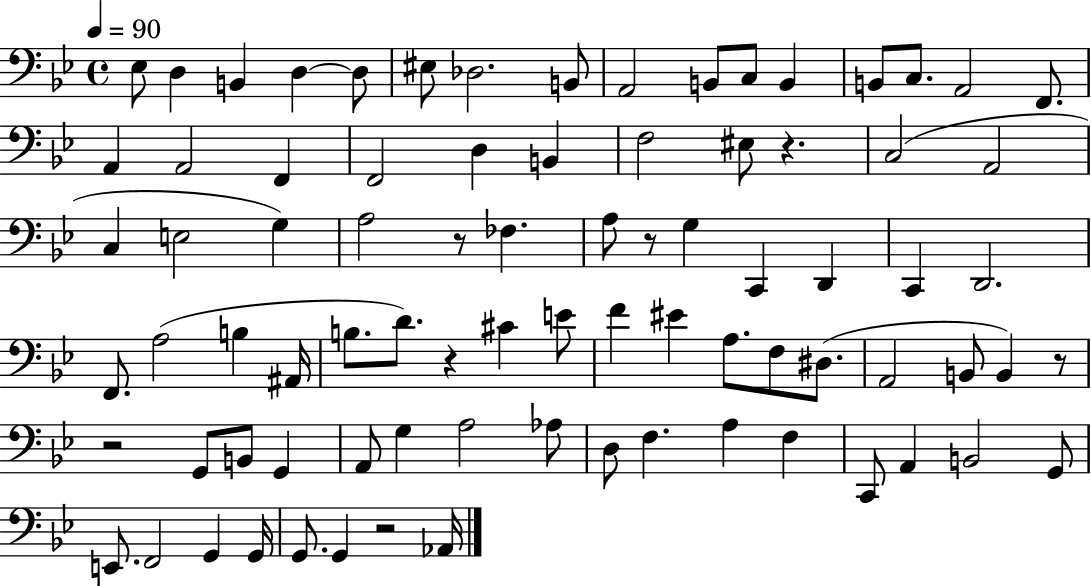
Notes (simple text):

Eb3/e D3/q B2/q D3/q D3/e E#3/e Db3/h. B2/e A2/h B2/e C3/e B2/q B2/e C3/e. A2/h F2/e. A2/q A2/h F2/q F2/h D3/q B2/q F3/h E#3/e R/q. C3/h A2/h C3/q E3/h G3/q A3/h R/e Fb3/q. A3/e R/e G3/q C2/q D2/q C2/q D2/h. F2/e. A3/h B3/q A#2/s B3/e. D4/e. R/q C#4/q E4/e F4/q E#4/q A3/e. F3/e D#3/e. A2/h B2/e B2/q R/e R/h G2/e B2/e G2/q A2/e G3/q A3/h Ab3/e D3/e F3/q. A3/q F3/q C2/e A2/q B2/h G2/e E2/e. F2/h G2/q G2/s G2/e. G2/q R/h Ab2/s